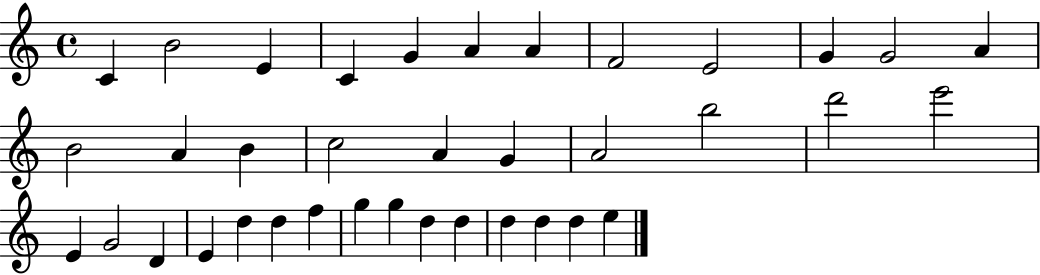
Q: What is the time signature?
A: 4/4